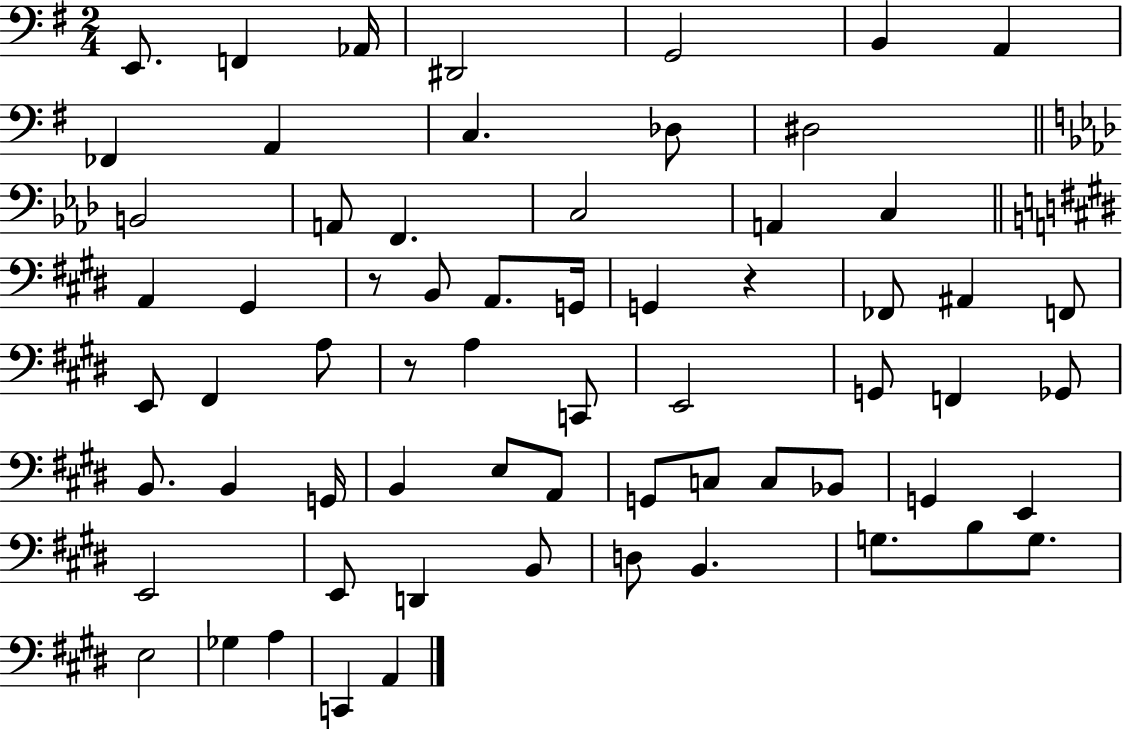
{
  \clef bass
  \numericTimeSignature
  \time 2/4
  \key g \major
  e,8. f,4 aes,16 | dis,2 | g,2 | b,4 a,4 | \break fes,4 a,4 | c4. des8 | dis2 | \bar "||" \break \key aes \major b,2 | a,8 f,4. | c2 | a,4 c4 | \break \bar "||" \break \key e \major a,4 gis,4 | r8 b,8 a,8. g,16 | g,4 r4 | fes,8 ais,4 f,8 | \break e,8 fis,4 a8 | r8 a4 c,8 | e,2 | g,8 f,4 ges,8 | \break b,8. b,4 g,16 | b,4 e8 a,8 | g,8 c8 c8 bes,8 | g,4 e,4 | \break e,2 | e,8 d,4 b,8 | d8 b,4. | g8. b8 g8. | \break e2 | ges4 a4 | c,4 a,4 | \bar "|."
}